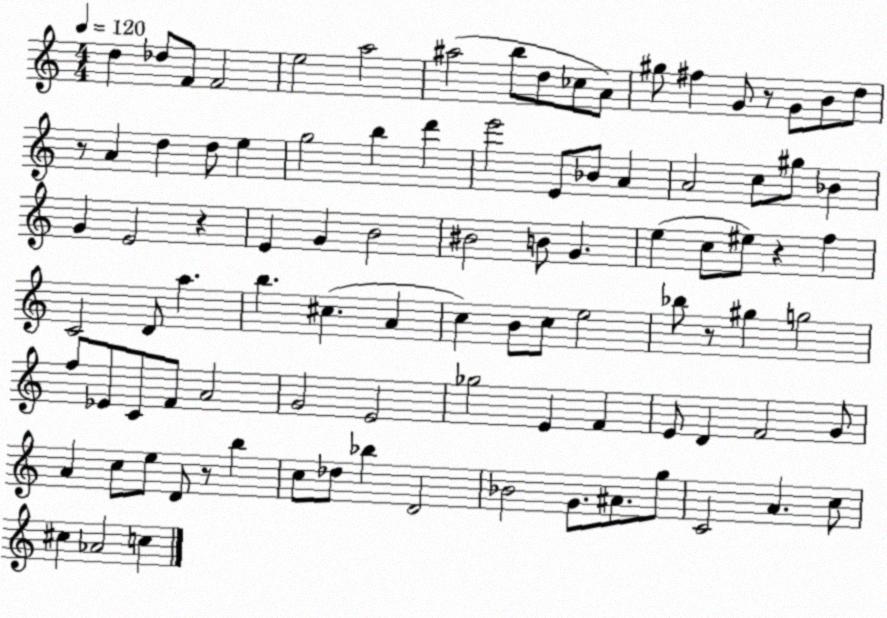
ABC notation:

X:1
T:
M:4/4
L:1/8
Q:1/4=120
K:C
d2 _d F F4 | e4 a4 | (^a4 b d _c =A) | ^g ^f2 =G z =G B d |
z A2 d2 d e2 | g4 b2 d'2 | e'4 E _B A2 | A4 c ^g _B2 |
G2 E4 z2 | E2 G2 B4 | ^B4 =B G3 | (e2 c ^e) z2 f2 |
C4 D a3 | b3 (^c3 A2 | c2) B c e4 | _b z ^g2 =g4 |
f _E C F A4 | G4 E4 | _g4 E2 F2 | E D2 F4 G |
A2 c e D z b2 | c _d _b2 =D4 | _B4 G3/2 ^A3/2 g | C4 A3 c |
^c2 _A4 =c2 |]